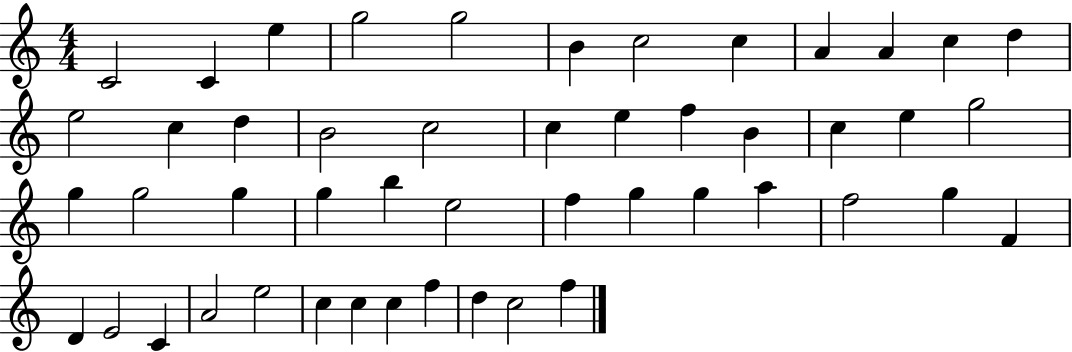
X:1
T:
M:4/4
L:1/8
K:C
C4 C2 e2 | g4 g4 | B2 c4 c2 | A2 A2 c2 d2 |
e4 c2 d2 | B4 c4 | c2 e2 f2 B2 | c2 e2 g4 |
g2 g4 g2 | g2 b2 e4 | f2 g2 g2 a2 | f4 g2 F2 |
D2 E4 C2 | A4 e4 | c2 c2 c2 f2 | d2 c4 f2 |]